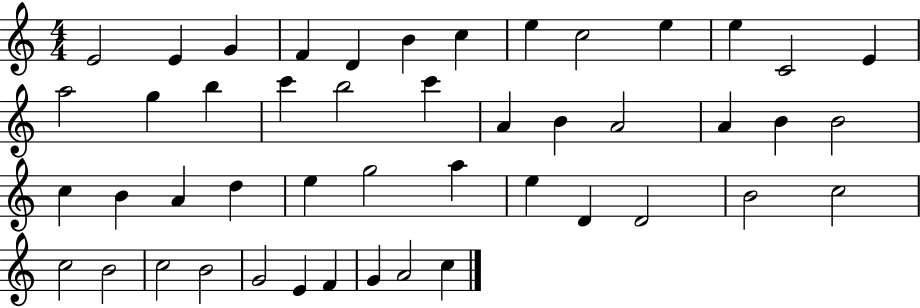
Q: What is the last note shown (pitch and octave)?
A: C5